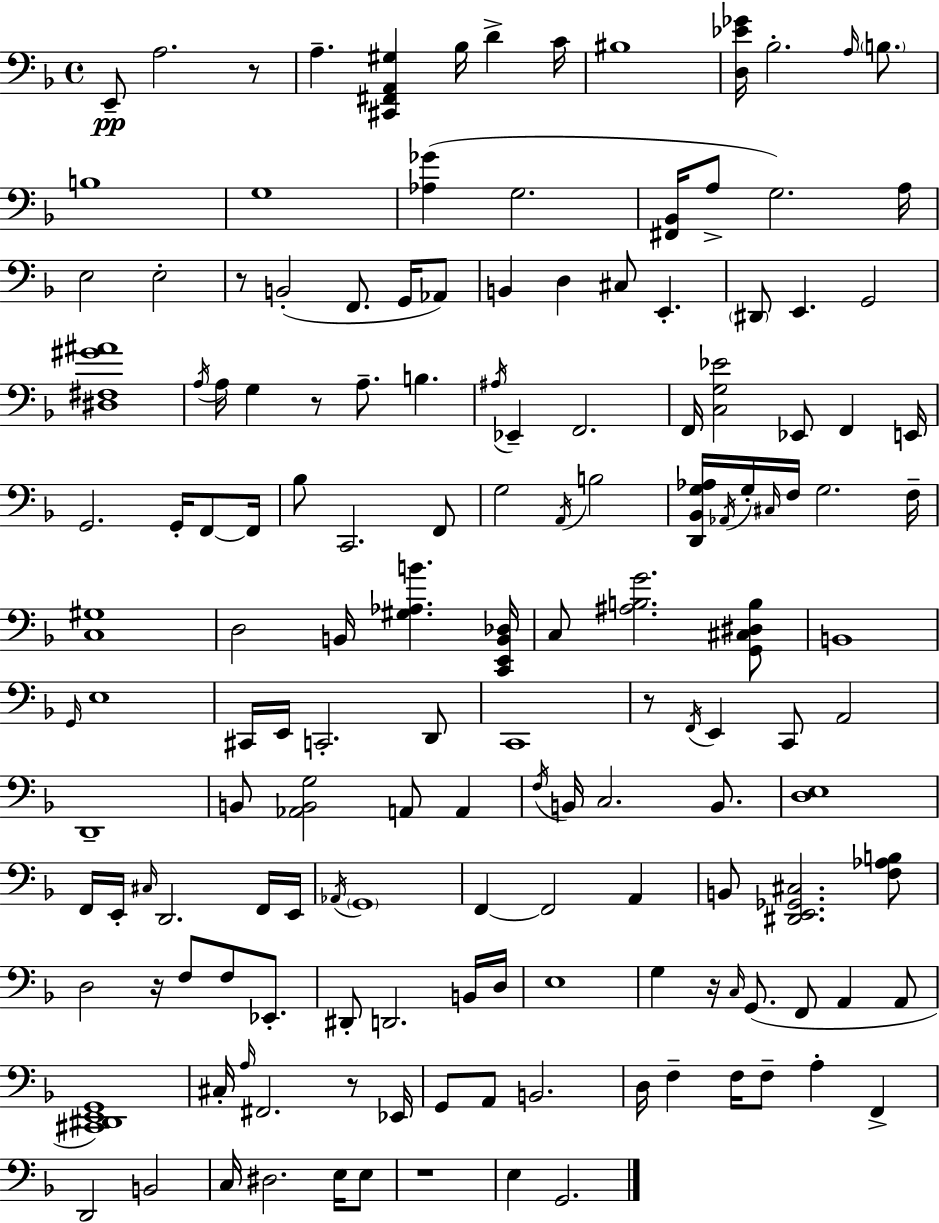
X:1
T:
M:C
L:1/8
K:Dm clef=bass
!pp!!tenuto!E,, A,6 z | !tenuto!A,3 [^C,,^F,,A,,^G,]2 B,/2 !accent!D2 =C/2 | ^B,8 | [D,_E_G]/2 .B,6 {A,/2} =B,3/2 |
=B,8 | G,8 | ([_A,_G]2 =G,6 | [^F,,B,,]/2 !accent!A, G,6) A,/2 |
E,4 .E,4 | z (.=B,,4 F,,3/2 G,,/2 _A,,) | =B,,2 D,2 ^C, .E,,3 | ^D,, E,,3 G,,4 |
[^D,^F,^G^A]8 | {/A,/2} A,/2 G,2 z !tenuto!A,3/2 =B,3 | {/^A,/2} !tenuto!_E,,2 F,,6 | F,,/2 [C,G,_E]4 _E,, F,,2 =E,,/2 |
G,,6 .G,,/2 F,,- F,,/2 | B, C,,6 F,, | G,4 {/A,,/2} =B,4 | [D,,B,,G,_A,]/2 {/_A,,/2} .G,/2 {^C,/2} F,/2 G,6 !tenuto!F,/2 |
[C,^G,]8 | D,4 =B,,/2 [^G,_A,=B]3 [C,,E,,=B,,_D,]/2 | C, [^A,=B,G]6 [G,,^C,^D,=B,] | =B,,8 |
{G,,/2} E,8 | ^C,,/2 E,,/2 .=C,,6 D,, | C,,8 | z {/F,,/2} E,,2 C,, A,,4 |
!tenuto!D,,8 | =B,, [_A,,=B,,G,]4 =A,, =A,,2 | {/F,/2} =B,,/2 C,6 =B,,3/2 | [D,E,]8 |
F,,/2 .E,,/2 {^C,/2} D,,6 F,,/2 E,,/2 | {/_A,,/2} G,,8 | F,,2- F,,4 A,,2 | =B,, [^D,,E,,_G,,^C,]6 [F,_A,=B,] |
D,4 z/2 F, F, ._E,,3/2 | .^D,, =D,,6 =B,,/2 =D,/2 | E,8 | G,2 z/2 {C,/2} (G,,3/2 F,, A,,2 A,, |
[^C,,^D,,E,,G,,]8) | .^C,/2 {A,/2} ^F,,6 z _E,,/2 | G,, A,, =B,,6 | D,/2 !tenuto!F,2 F,/2 !tenuto!F, .A,2 !accent!F,,2 |
D,,4 =B,,4 | C,/2 ^D,6 E,/2 E, | z8 | E,2 G,,6 |]